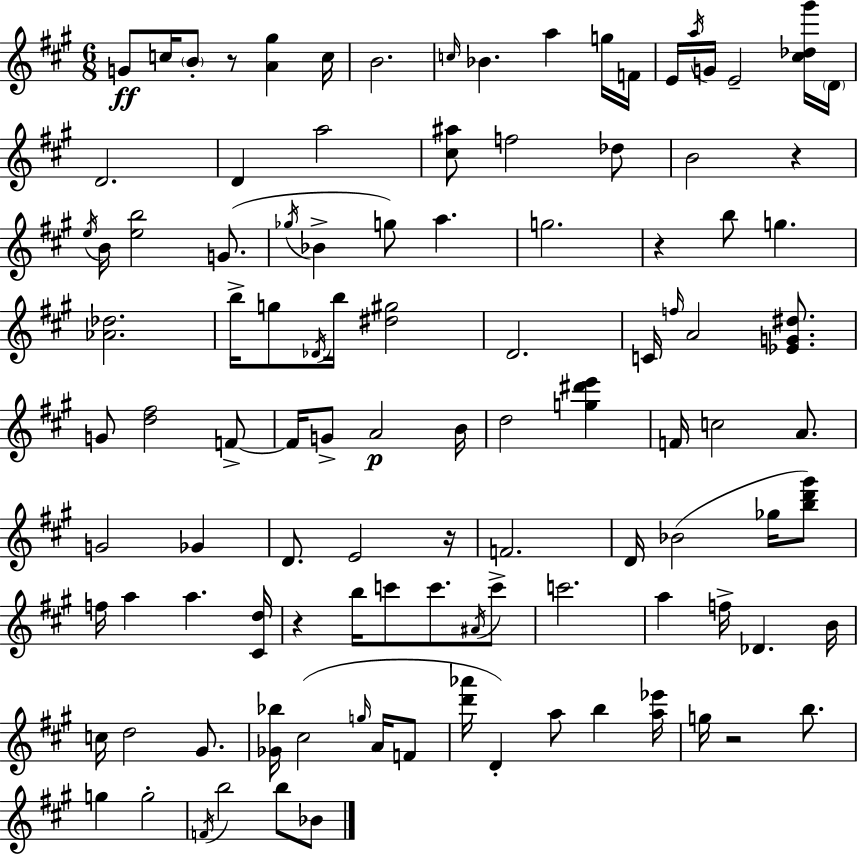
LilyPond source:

{
  \clef treble
  \numericTimeSignature
  \time 6/8
  \key a \major
  g'8\ff c''16 \parenthesize b'8-. r8 <a' gis''>4 c''16 | b'2. | \grace { c''16 } bes'4. a''4 g''16 f'16 | e'16 \acciaccatura { a''16 } g'16 e'2-- <cis'' des'' gis'''>16 \parenthesize d'16 | \break d'2. | d'4 a''2 | <cis'' ais''>8 f''2 des''8 | b'2 r4 | \break \acciaccatura { e''16 } b'16 <e'' b''>2 g'8.( | \acciaccatura { ges''16 } bes'4-> g''8) a''4. | g''2. | r4 b''8 g''4. | \break <aes' des''>2. | b''16-> g''8 \acciaccatura { des'16 } b''16 <dis'' gis''>2 | d'2. | c'16 \grace { f''16 } a'2 <ees' g' dis''>8. | \break g'8 <d'' fis''>2 f'8->~ | f'16 g'8-> a'2\p b'16 | d''2 <g'' dis''' e'''>4 | f'16 c''2 a'8. | \break g'2 ges'4 | d'8. e'2 r16 | f'2. | d'16 bes'2( ges''16 <b'' d''' gis'''>8) | \break f''16 a''4 a''4. <cis' d''>16 | r4 b''16 c'''8 c'''8. \acciaccatura { ais'16 } c'''8-> | c'''2. | a''4 f''16-> des'4. b'16 | \break c''16 d''2 gis'8. | <ges' bes''>16 cis''2( \grace { g''16 } a'16 f'8 | <d''' aes'''>16 d'4-.) a''8 b''4 <a'' ees'''>16 | g''16 r2 b''8. | \break g''4 g''2-. | \acciaccatura { f'16 } b''2 b''8 bes'8 | \bar "|."
}